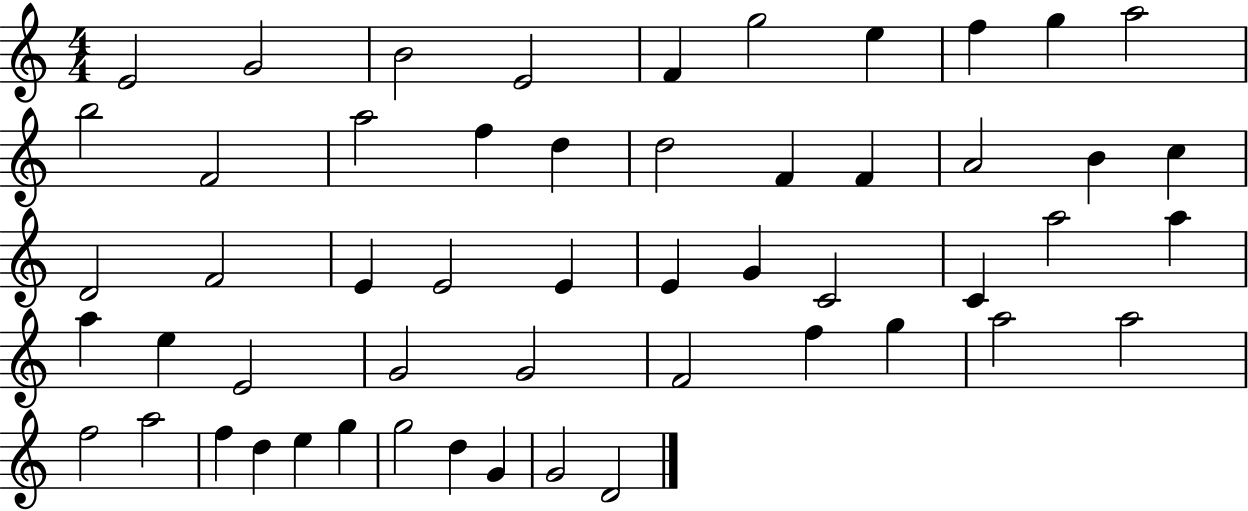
X:1
T:
M:4/4
L:1/8
K:C
E4 G4 | B4 E4 | F2 g4 e2 | f2 g2 a4 |
b4 F4 | a4 f2 d2 | d4 F2 F2 | A4 B2 c2 |
D4 F4 | E2 E4 E2 | E2 G2 C4 | C2 a4 a2 |
a2 e2 E4 | G4 G4 | F4 f2 g2 | a4 a4 |
f4 a4 | f2 d2 e2 g2 | g4 d2 G2 | G4 D4 |]